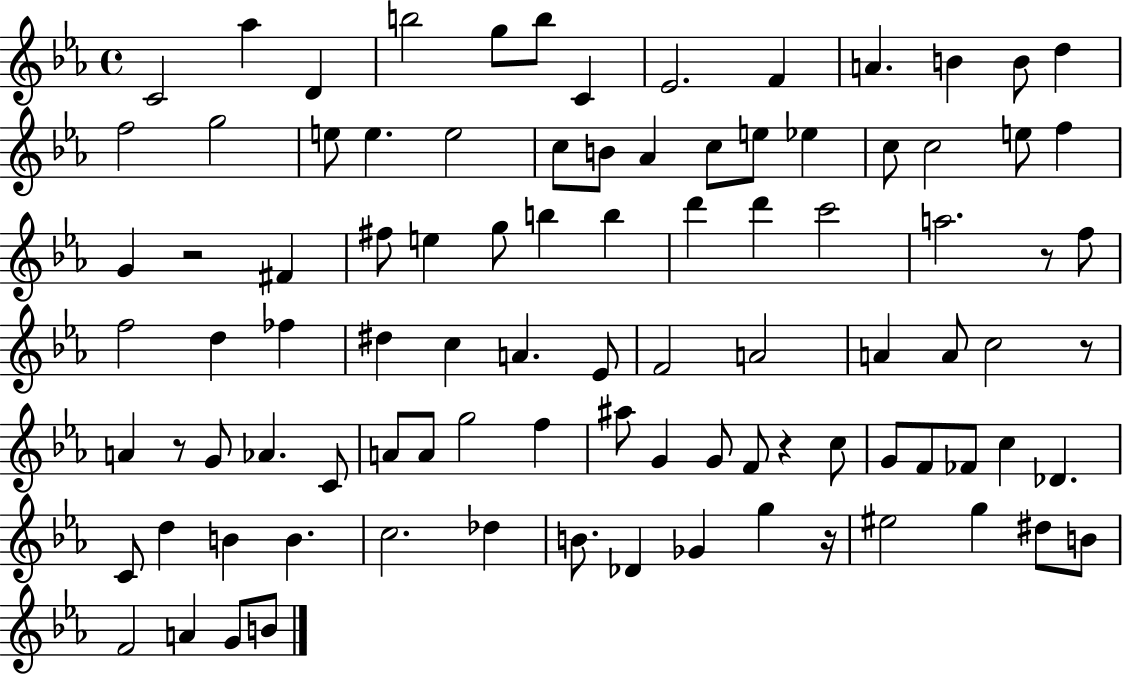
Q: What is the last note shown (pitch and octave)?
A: B4